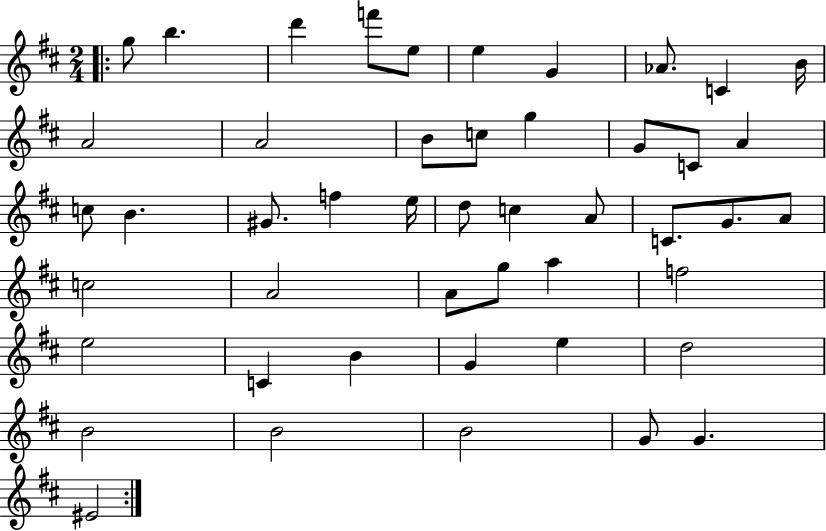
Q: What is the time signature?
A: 2/4